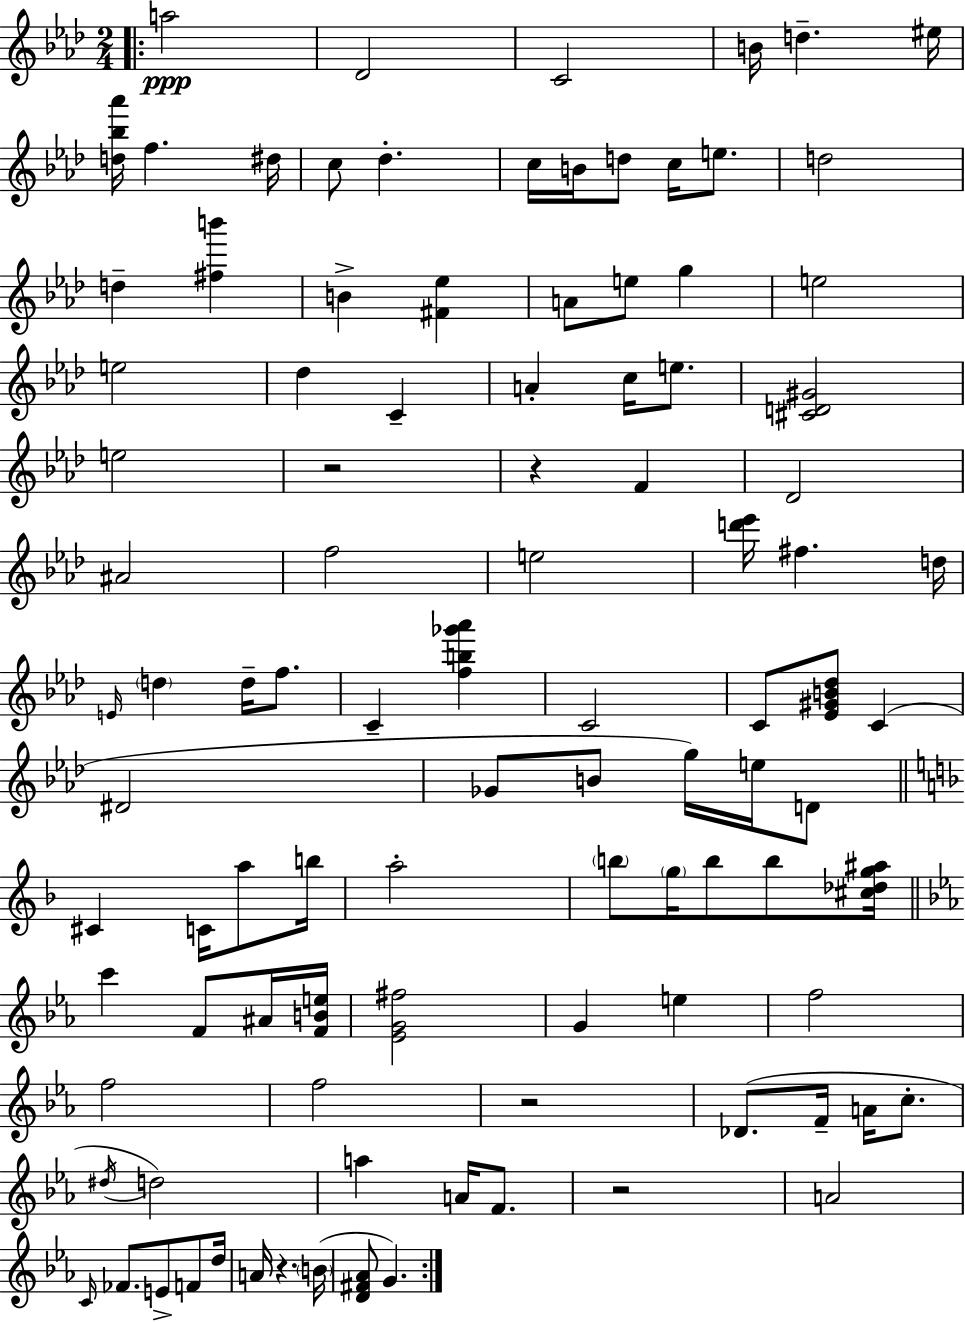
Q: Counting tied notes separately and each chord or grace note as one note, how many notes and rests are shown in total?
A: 101